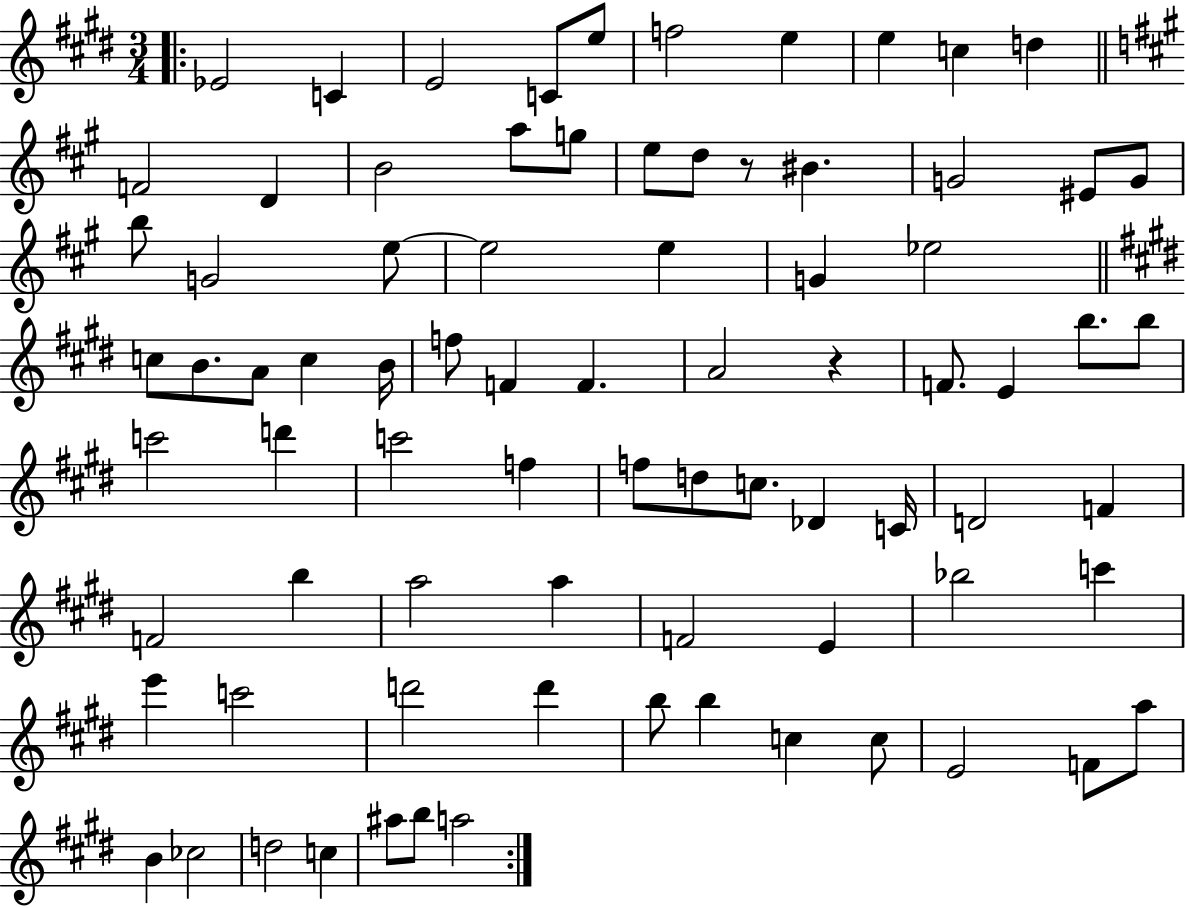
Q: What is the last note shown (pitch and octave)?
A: A5